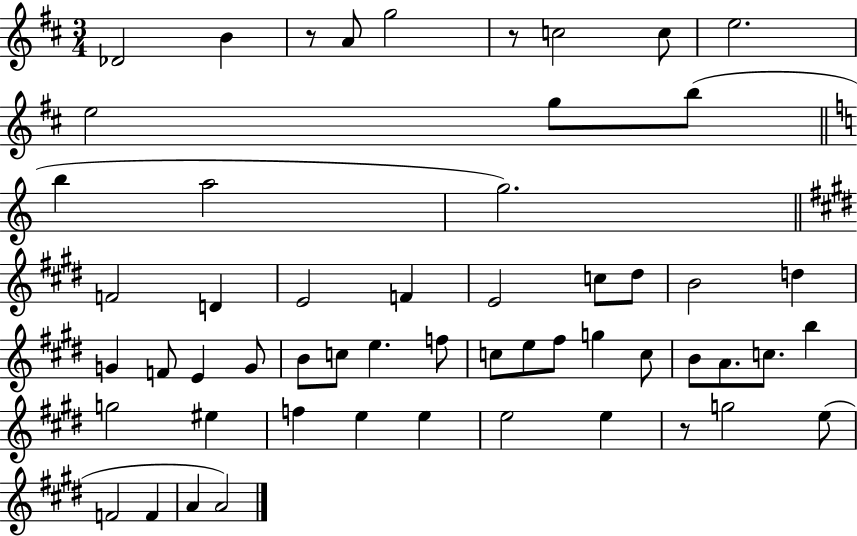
{
  \clef treble
  \numericTimeSignature
  \time 3/4
  \key d \major
  des'2 b'4 | r8 a'8 g''2 | r8 c''2 c''8 | e''2. | \break e''2 g''8 b''8( | \bar "||" \break \key a \minor b''4 a''2 | g''2.) | \bar "||" \break \key e \major f'2 d'4 | e'2 f'4 | e'2 c''8 dis''8 | b'2 d''4 | \break g'4 f'8 e'4 g'8 | b'8 c''8 e''4. f''8 | c''8 e''8 fis''8 g''4 c''8 | b'8 a'8. c''8. b''4 | \break g''2 eis''4 | f''4 e''4 e''4 | e''2 e''4 | r8 g''2 e''8( | \break f'2 f'4 | a'4 a'2) | \bar "|."
}